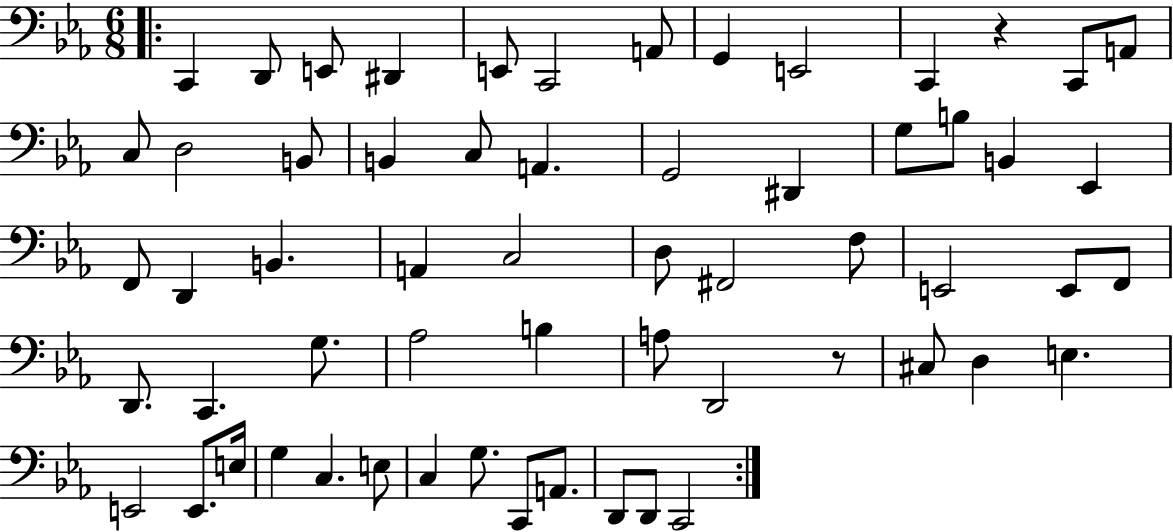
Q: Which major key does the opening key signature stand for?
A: Eb major